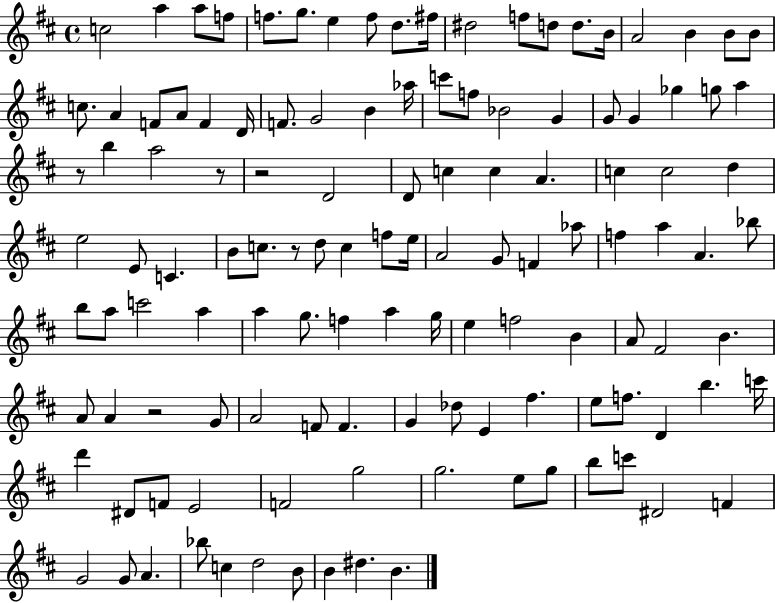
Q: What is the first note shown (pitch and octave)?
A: C5